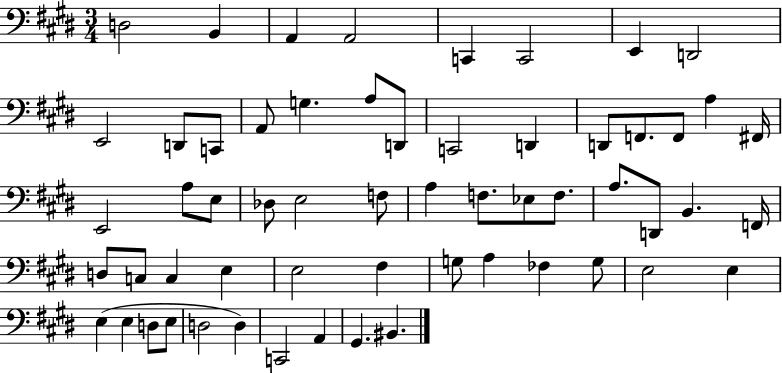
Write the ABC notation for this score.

X:1
T:
M:3/4
L:1/8
K:E clef=bass
=D,4 B,,2 | A,,2 A,,4 | =C,,2 =C,,4 | E,,2 =D,,4 |
E,,4 =D,, =C,, | A,, =G,3 A, =D,, | =C,,4 =D,,2 | =D,, =F,,3/2 =F,, A,2 ^F,,/2 |
E,,4 A, E, | _D, E,4 =F, | A,2 =F,3/2 _E, =F,3/2 | A,3/2 =D,, B,,3 =F,,/2 |
=D, =C, =C,2 E,2 | E,4 F,2 | =G, A,2 _F,2 =G, | E,4 E,2 |
(E,2 E,2 =D, E, | =D,4 =D,2) | =C,,4 A,,2 | G,,3 ^B,,3 |]